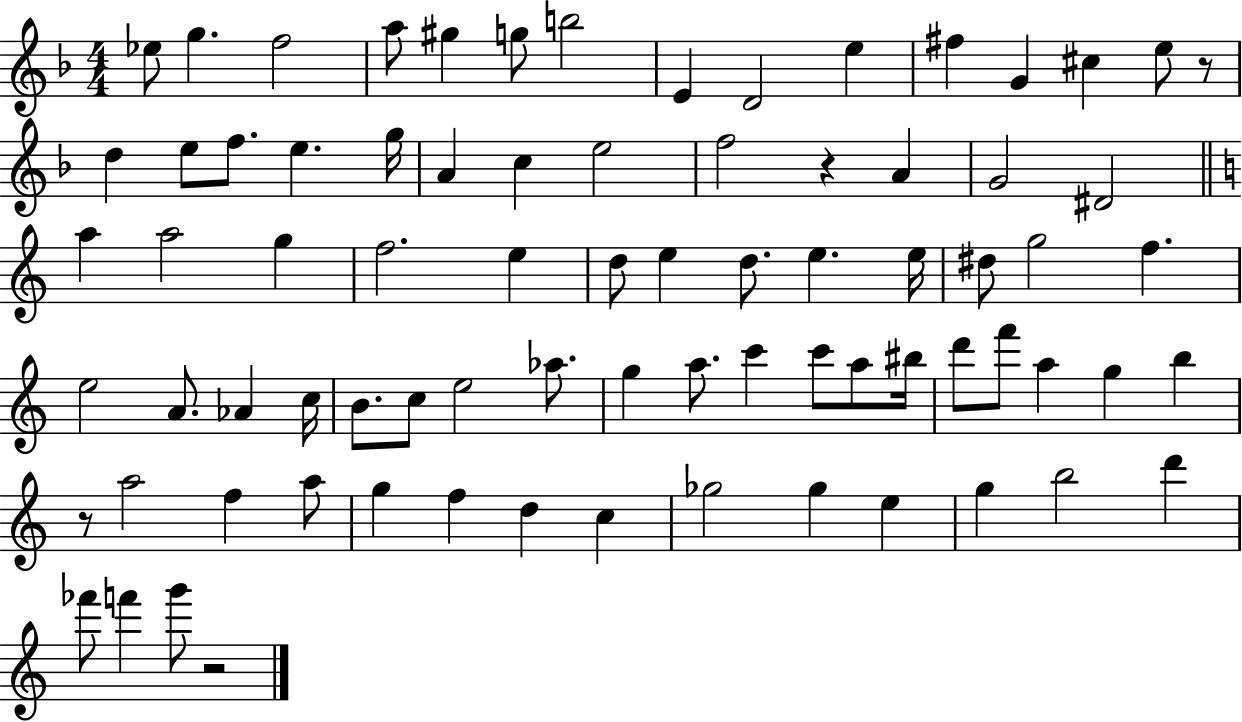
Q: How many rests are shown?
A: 4